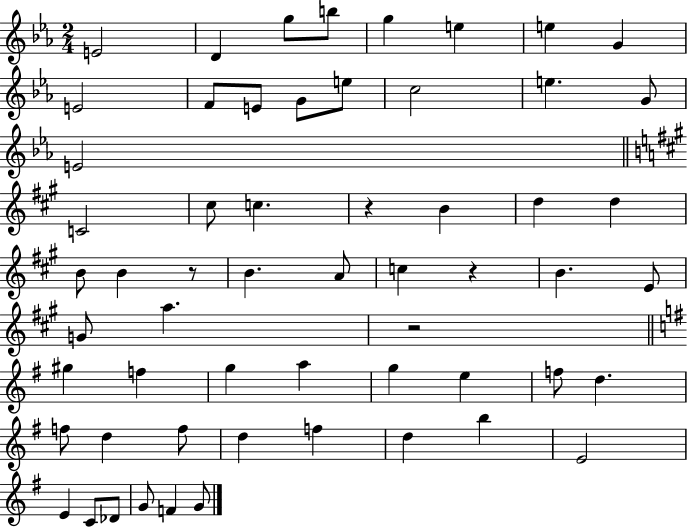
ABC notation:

X:1
T:
M:2/4
L:1/8
K:Eb
=E4 | D2 g =b | g2 =e2 | =e2 G2 |
=E4 | F =E G =e | c4 | =e3 G |
=E4 ||
K:A
=C4 | c =c3 | z2 B2 | d2 d2 |
B B2 z | B3 A | =c2 z2 | B3 E |
=G a3 | z4 ||
K:Em
^g2 =f2 | g2 a2 | g2 e2 | =f d3 |
=f d2 =f | d2 =f2 | d2 b2 | E4 |
E2 C _D | G =F2 G |]